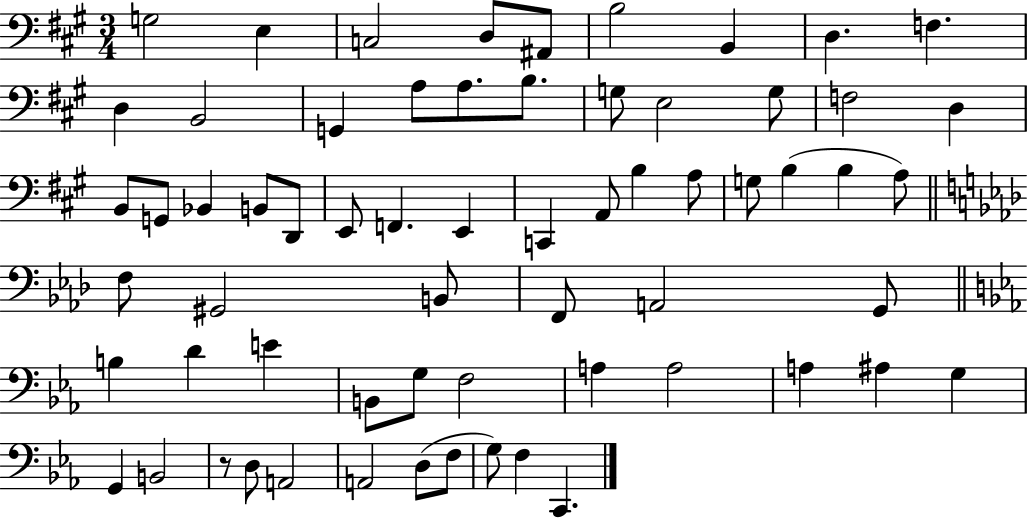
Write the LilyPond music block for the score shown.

{
  \clef bass
  \numericTimeSignature
  \time 3/4
  \key a \major
  g2 e4 | c2 d8 ais,8 | b2 b,4 | d4. f4. | \break d4 b,2 | g,4 a8 a8. b8. | g8 e2 g8 | f2 d4 | \break b,8 g,8 bes,4 b,8 d,8 | e,8 f,4. e,4 | c,4 a,8 b4 a8 | g8 b4( b4 a8) | \break \bar "||" \break \key aes \major f8 gis,2 b,8 | f,8 a,2 g,8 | \bar "||" \break \key ees \major b4 d'4 e'4 | b,8 g8 f2 | a4 a2 | a4 ais4 g4 | \break g,4 b,2 | r8 d8 a,2 | a,2 d8( f8 | g8) f4 c,4. | \break \bar "|."
}